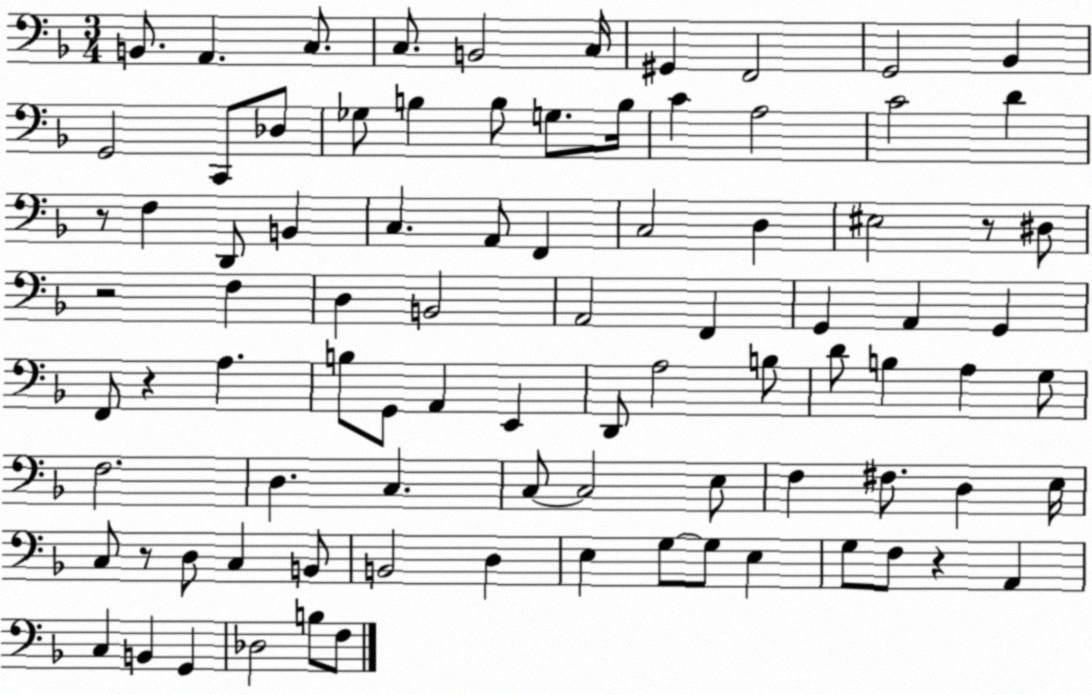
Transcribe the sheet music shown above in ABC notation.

X:1
T:
M:3/4
L:1/8
K:F clef=bass
=B,,3/2 A,,3 C,3/2 | C,3/2 =B,,4 C,/2 | ^G,,2 F,,4 | G,,4 B,,2 |
G,,4 C,, _D, | _G, =B,2 =B, =G,3/2 =B,/2 | C2 A,4 | C4 D2 |
z F,2 D,, =B,,2 | C,3 A,, F,,2 | C,4 D,2 | ^E,4 z ^D, |
z4 F,2 | D,2 =B,,4 | A,,4 F,,2 | G,,2 A,,2 G,,2 |
F,, z2 A,3 | =B, G,, A,,2 E,,2 | D,, A,4 =B, | D =B,2 A,2 G, |
F,6 | D,3 C,3 | C,- C,4 E, | F,2 ^F,3/2 D,2 E,/2 |
C, z D, C,2 =B,, | =B,,4 D,2 | E,2 G,- G, E,2 | G, F, z2 A,,2 |
C,2 =B,,2 G,,2 | _D,4 =B, F, |]